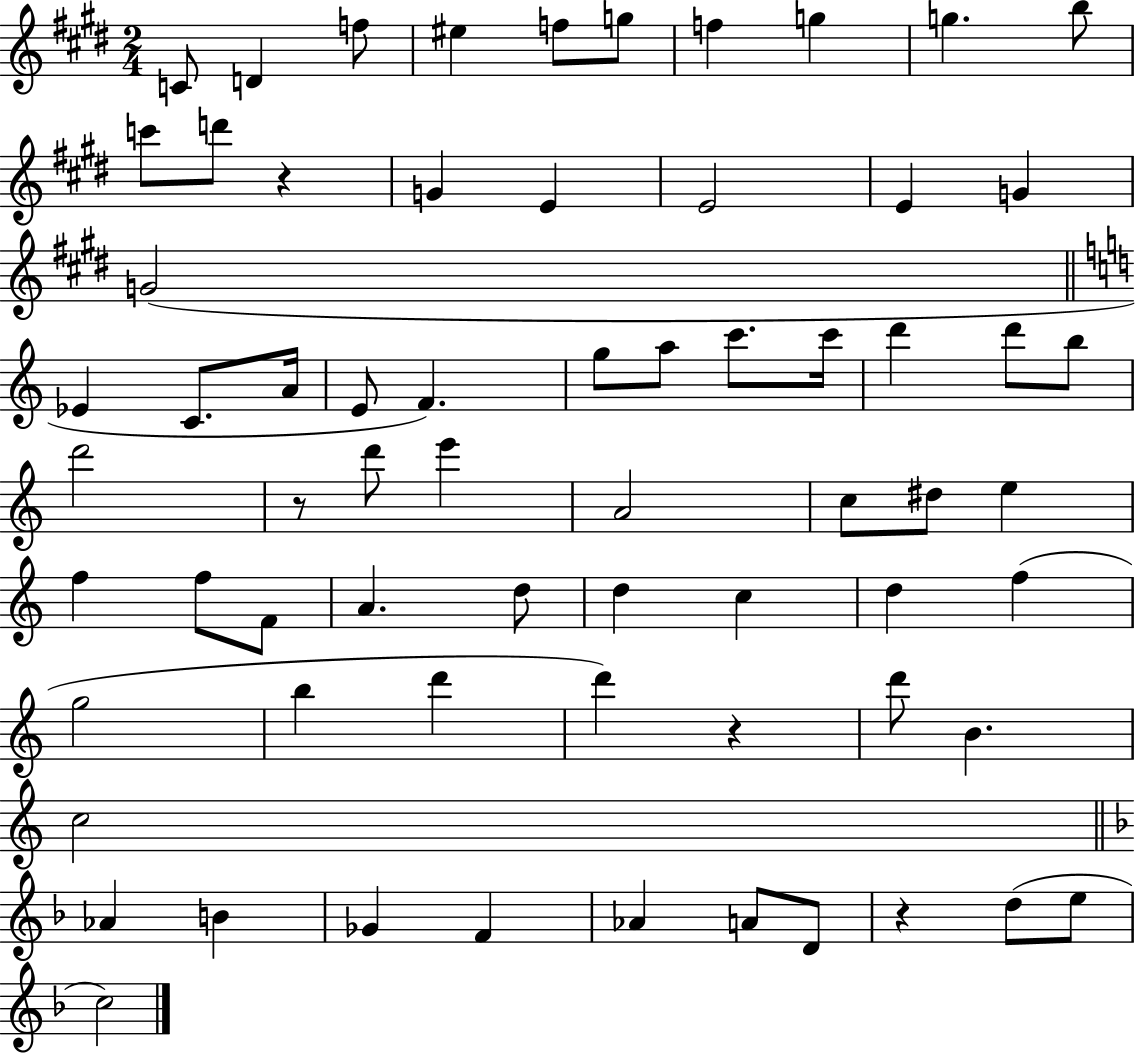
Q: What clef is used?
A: treble